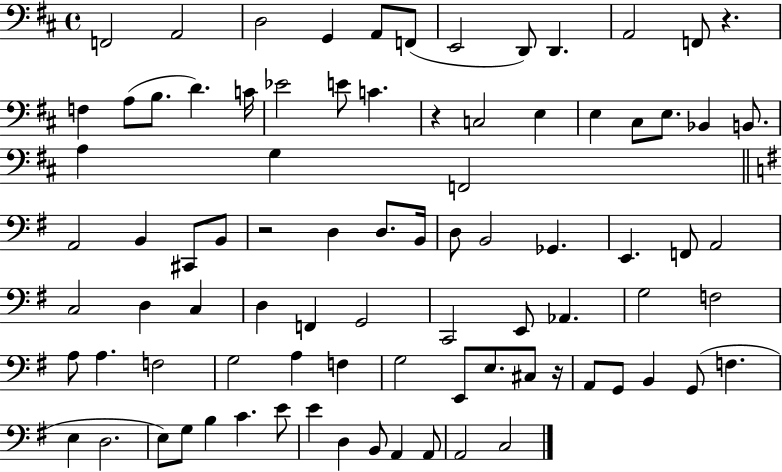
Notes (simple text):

F2/h A2/h D3/h G2/q A2/e F2/e E2/h D2/e D2/q. A2/h F2/e R/q. F3/q A3/e B3/e. D4/q. C4/s Eb4/h E4/e C4/q. R/q C3/h E3/q E3/q C#3/e E3/e. Bb2/q B2/e. A3/q G3/q F2/h A2/h B2/q C#2/e B2/e R/h D3/q D3/e. B2/s D3/e B2/h Gb2/q. E2/q. F2/e A2/h C3/h D3/q C3/q D3/q F2/q G2/h C2/h E2/e Ab2/q. G3/h F3/h A3/e A3/q. F3/h G3/h A3/q F3/q G3/h E2/e E3/e. C#3/e R/s A2/e G2/e B2/q G2/e F3/q. E3/q D3/h. E3/e G3/e B3/q C4/q. E4/e E4/q D3/q B2/e A2/q A2/e A2/h C3/h